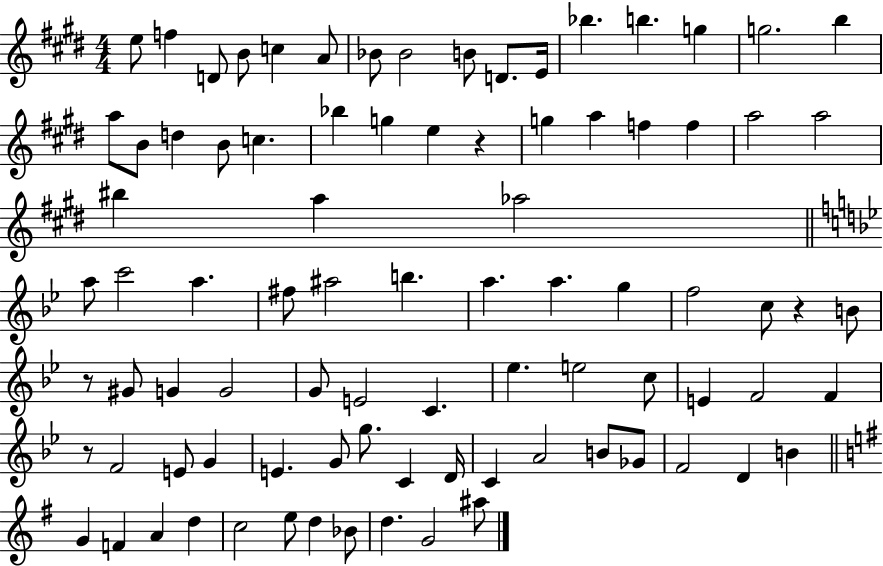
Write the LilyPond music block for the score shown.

{
  \clef treble
  \numericTimeSignature
  \time 4/4
  \key e \major
  e''8 f''4 d'8 b'8 c''4 a'8 | bes'8 bes'2 b'8 d'8. e'16 | bes''4. b''4. g''4 | g''2. b''4 | \break a''8 b'8 d''4 b'8 c''4. | bes''4 g''4 e''4 r4 | g''4 a''4 f''4 f''4 | a''2 a''2 | \break bis''4 a''4 aes''2 | \bar "||" \break \key g \minor a''8 c'''2 a''4. | fis''8 ais''2 b''4. | a''4. a''4. g''4 | f''2 c''8 r4 b'8 | \break r8 gis'8 g'4 g'2 | g'8 e'2 c'4. | ees''4. e''2 c''8 | e'4 f'2 f'4 | \break r8 f'2 e'8 g'4 | e'4. g'8 g''8. c'4 d'16 | c'4 a'2 b'8 ges'8 | f'2 d'4 b'4 | \break \bar "||" \break \key g \major g'4 f'4 a'4 d''4 | c''2 e''8 d''4 bes'8 | d''4. g'2 ais''8 | \bar "|."
}